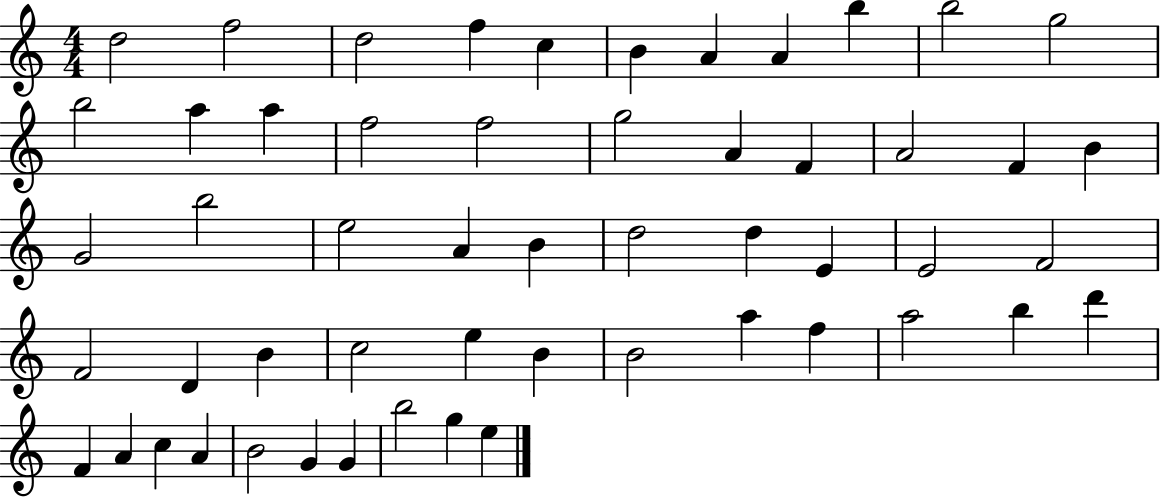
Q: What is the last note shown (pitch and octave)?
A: E5